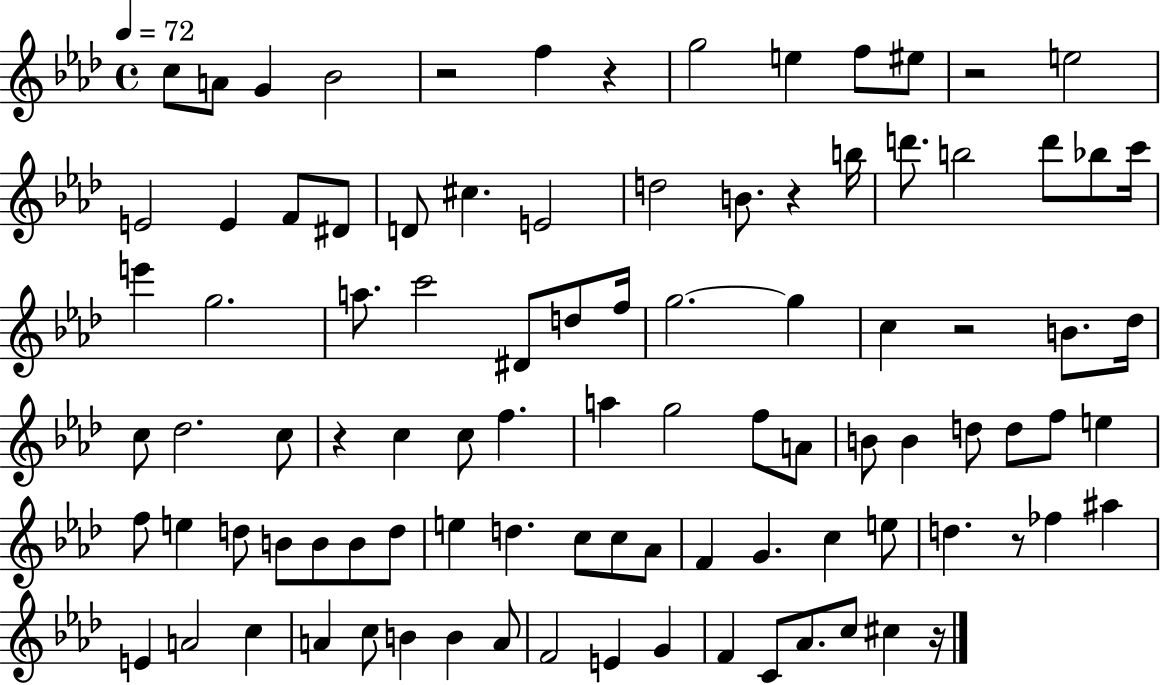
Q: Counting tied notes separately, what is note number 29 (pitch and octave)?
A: C6